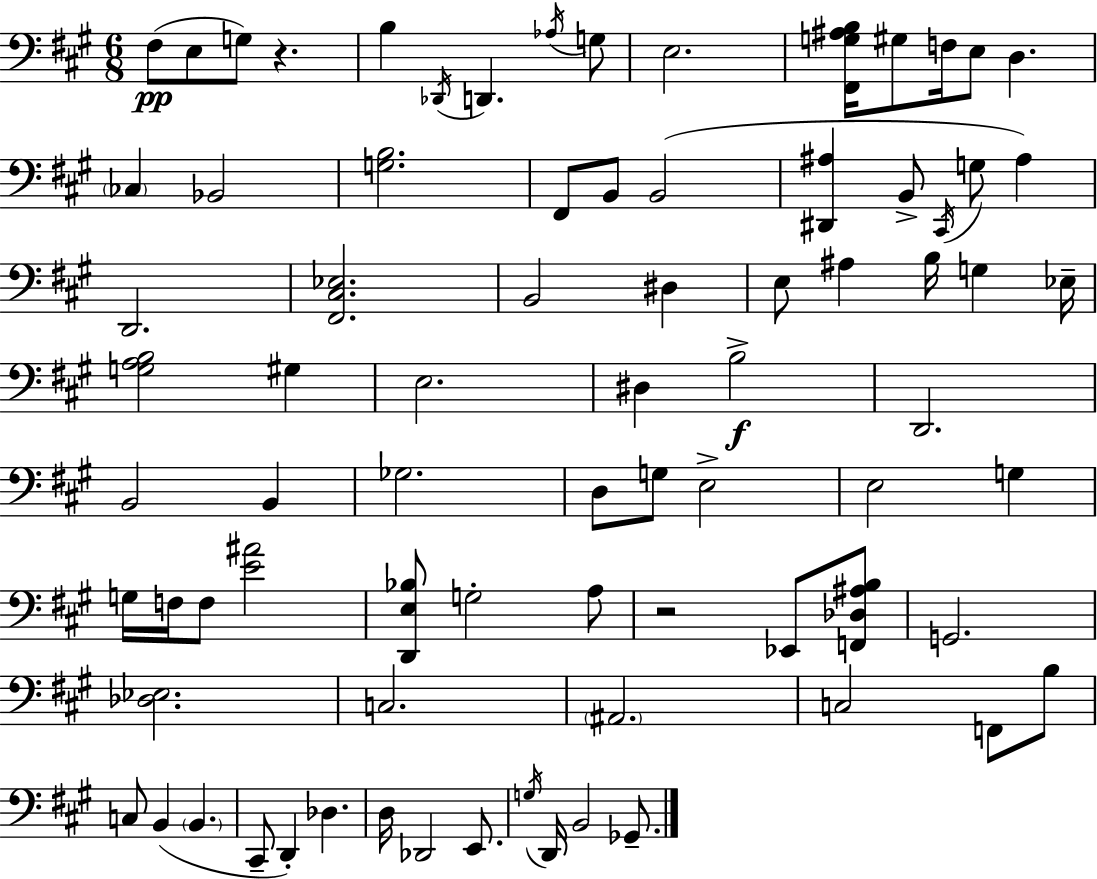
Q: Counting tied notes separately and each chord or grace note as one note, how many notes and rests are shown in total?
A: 79